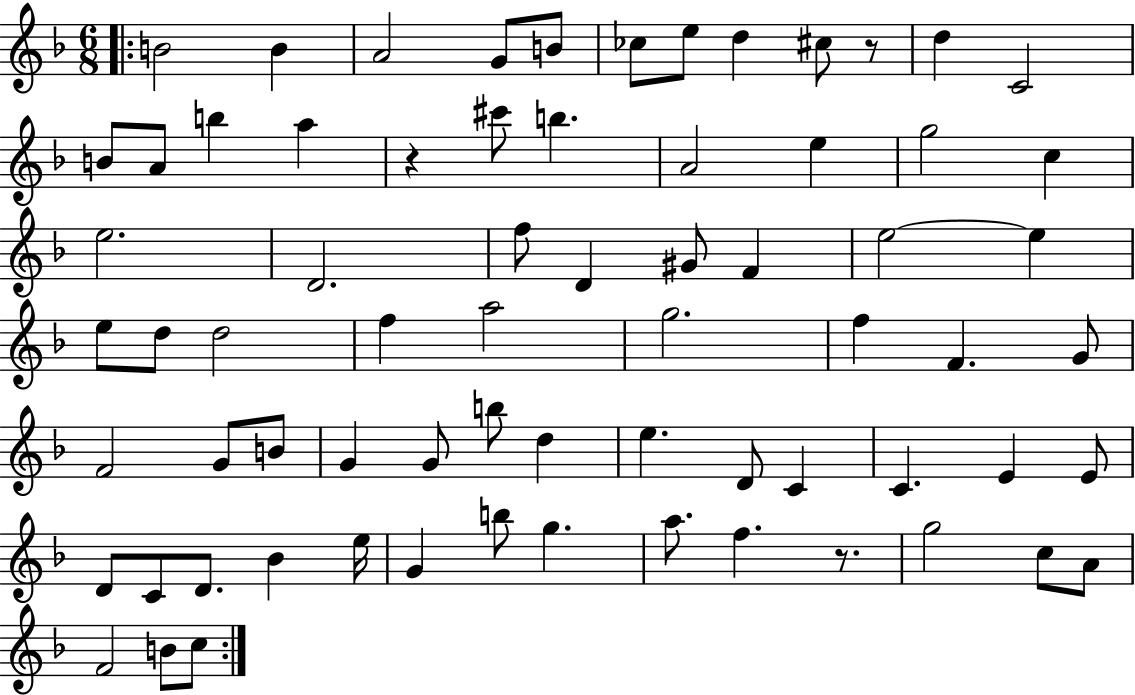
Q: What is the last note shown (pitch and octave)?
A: C5